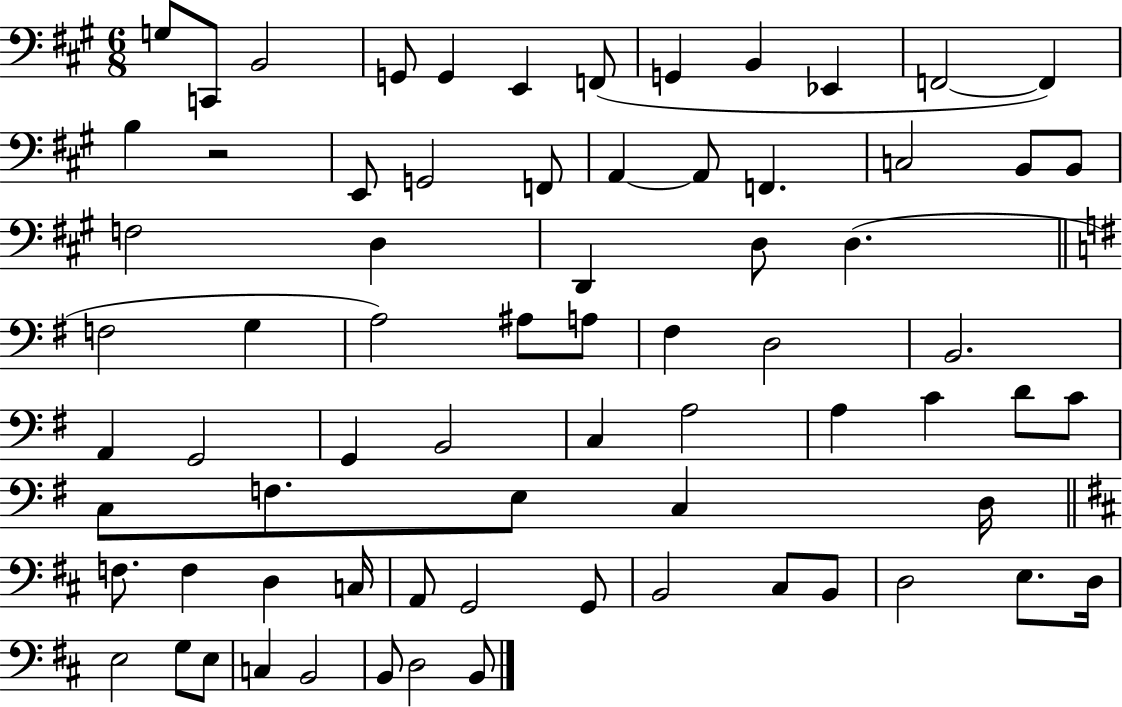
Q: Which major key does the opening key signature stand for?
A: A major